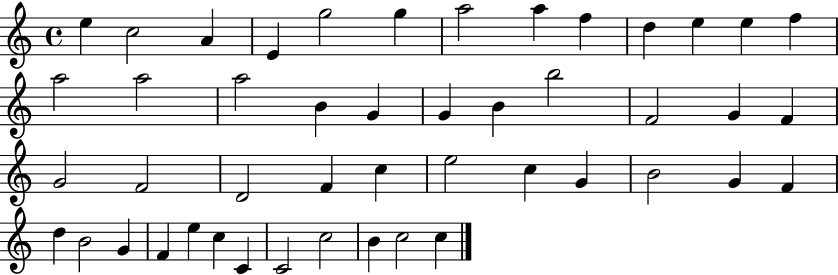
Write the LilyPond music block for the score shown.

{
  \clef treble
  \time 4/4
  \defaultTimeSignature
  \key c \major
  e''4 c''2 a'4 | e'4 g''2 g''4 | a''2 a''4 f''4 | d''4 e''4 e''4 f''4 | \break a''2 a''2 | a''2 b'4 g'4 | g'4 b'4 b''2 | f'2 g'4 f'4 | \break g'2 f'2 | d'2 f'4 c''4 | e''2 c''4 g'4 | b'2 g'4 f'4 | \break d''4 b'2 g'4 | f'4 e''4 c''4 c'4 | c'2 c''2 | b'4 c''2 c''4 | \break \bar "|."
}